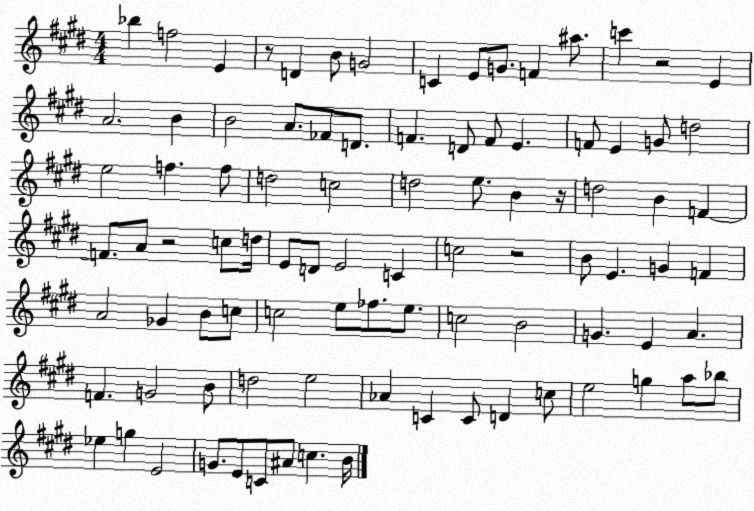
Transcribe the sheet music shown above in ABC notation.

X:1
T:
M:4/4
L:1/8
K:E
_b2 =f4 E2 | z =D2 B =G4 | =C2 E =G3/2 =F2 ^a3/2 | =c'2 z4 E2 |
A6 B2 | B4 A3/2 _F =D3/2 | =F3 =D =F E3 | =F E2 =G =d4 |
e4 =f3 =f | =d4 =c4 | =d4 e3/2 B2 z/2 | =d4 B2 =F2- |
=F3/2 A z4 =c =d/2 | E =D E4 =C2 | =c4 z4 | B E3 =G2 =F2 |
A4 _G2 B =c | =c4 e _f3/2 e3/2 | =c4 B4 | =G3 E2 A3 |
=F3 =G4 B | =d4 e4 | _A2 =C2 =C =D2 =c | e4 =g2 a _b |
_e2 =g2 =E4 | =G3/2 E =C ^A =c3 B/2 |]